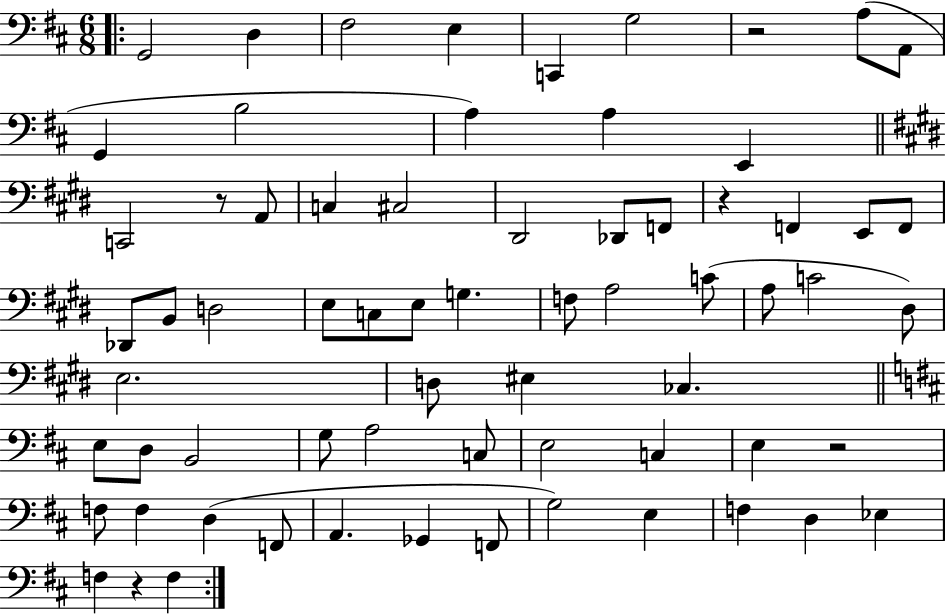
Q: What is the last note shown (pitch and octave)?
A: F3